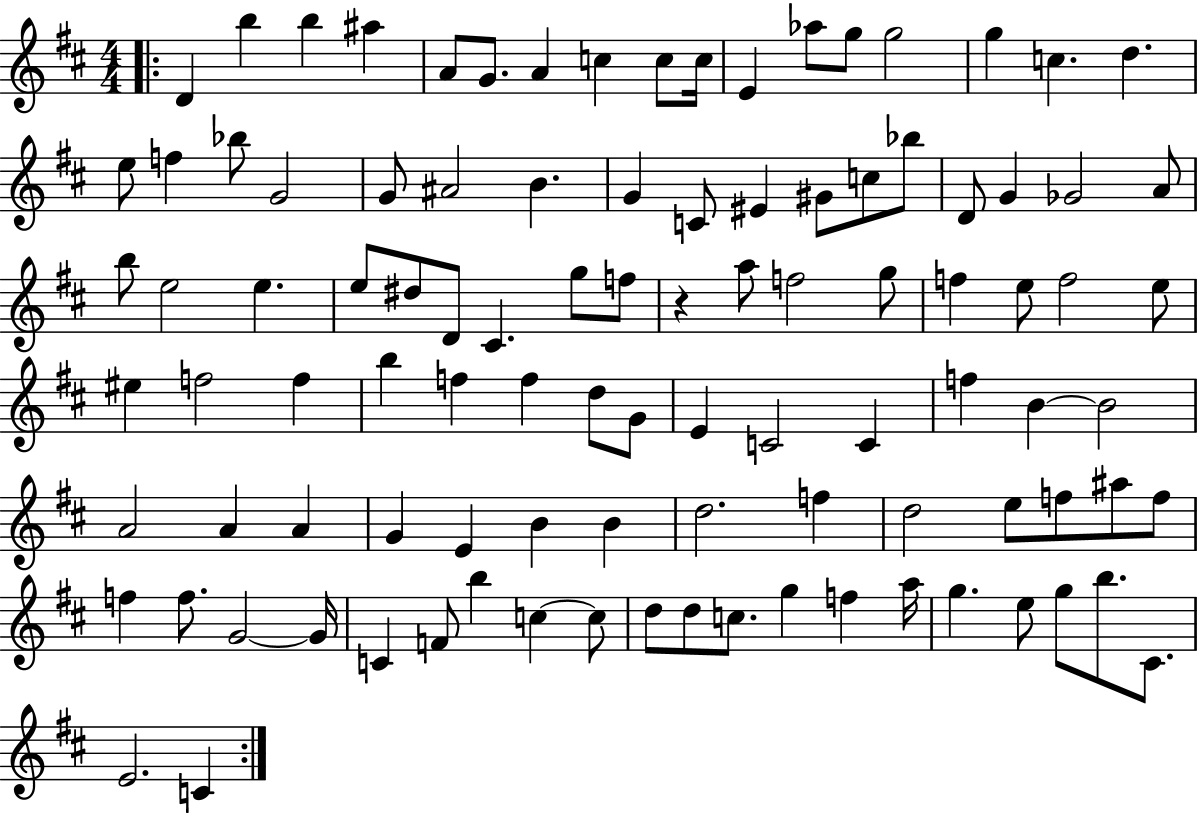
{
  \clef treble
  \numericTimeSignature
  \time 4/4
  \key d \major
  \repeat volta 2 { \bar ".|:" d'4 b''4 b''4 ais''4 | a'8 g'8. a'4 c''4 c''8 c''16 | e'4 aes''8 g''8 g''2 | g''4 c''4. d''4. | \break e''8 f''4 bes''8 g'2 | g'8 ais'2 b'4. | g'4 c'8 eis'4 gis'8 c''8 bes''8 | d'8 g'4 ges'2 a'8 | \break b''8 e''2 e''4. | e''8 dis''8 d'8 cis'4. g''8 f''8 | r4 a''8 f''2 g''8 | f''4 e''8 f''2 e''8 | \break eis''4 f''2 f''4 | b''4 f''4 f''4 d''8 g'8 | e'4 c'2 c'4 | f''4 b'4~ b'2 | \break a'2 a'4 a'4 | g'4 e'4 b'4 b'4 | d''2. f''4 | d''2 e''8 f''8 ais''8 f''8 | \break f''4 f''8. g'2~ g'16 | c'4 f'8 b''4 c''4~ c''8 | d''8 d''8 c''8. g''4 f''4 a''16 | g''4. e''8 g''8 b''8. cis'8. | \break e'2. c'4 | }
}